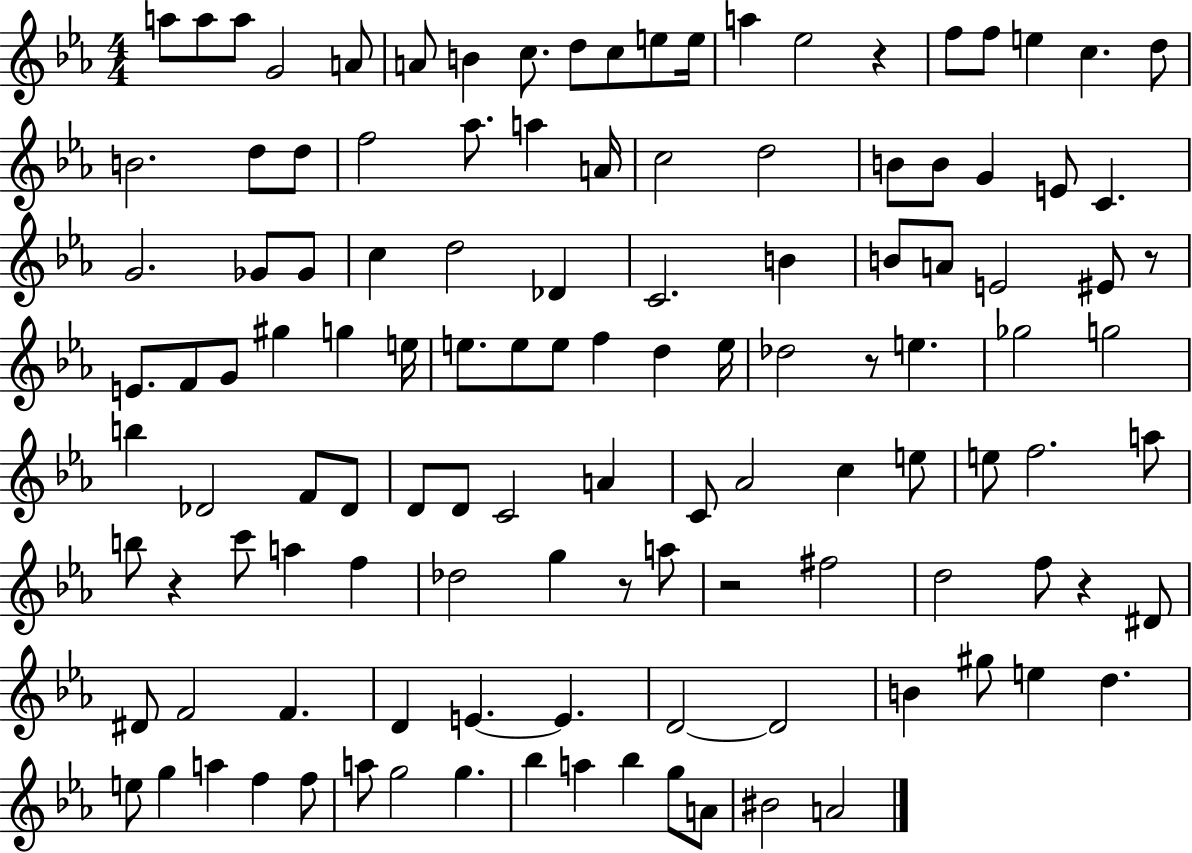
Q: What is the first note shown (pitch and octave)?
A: A5